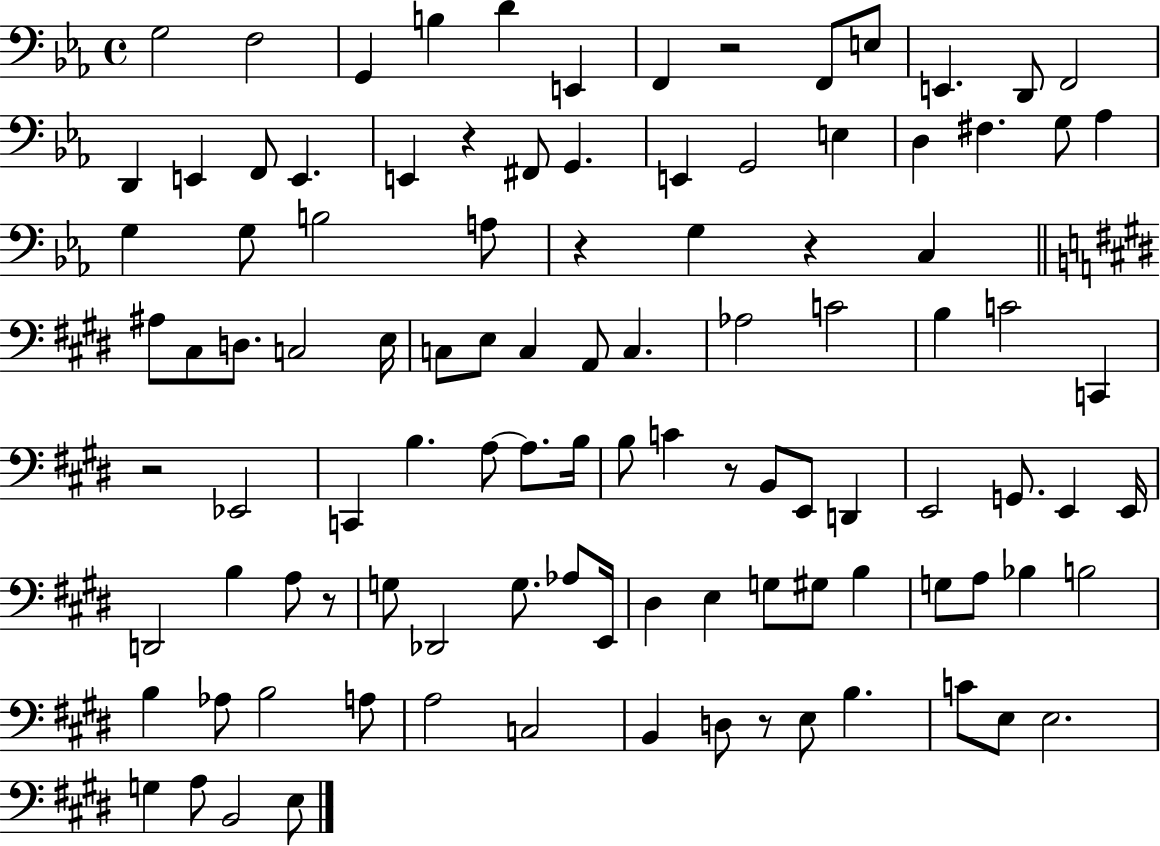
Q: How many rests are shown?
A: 8